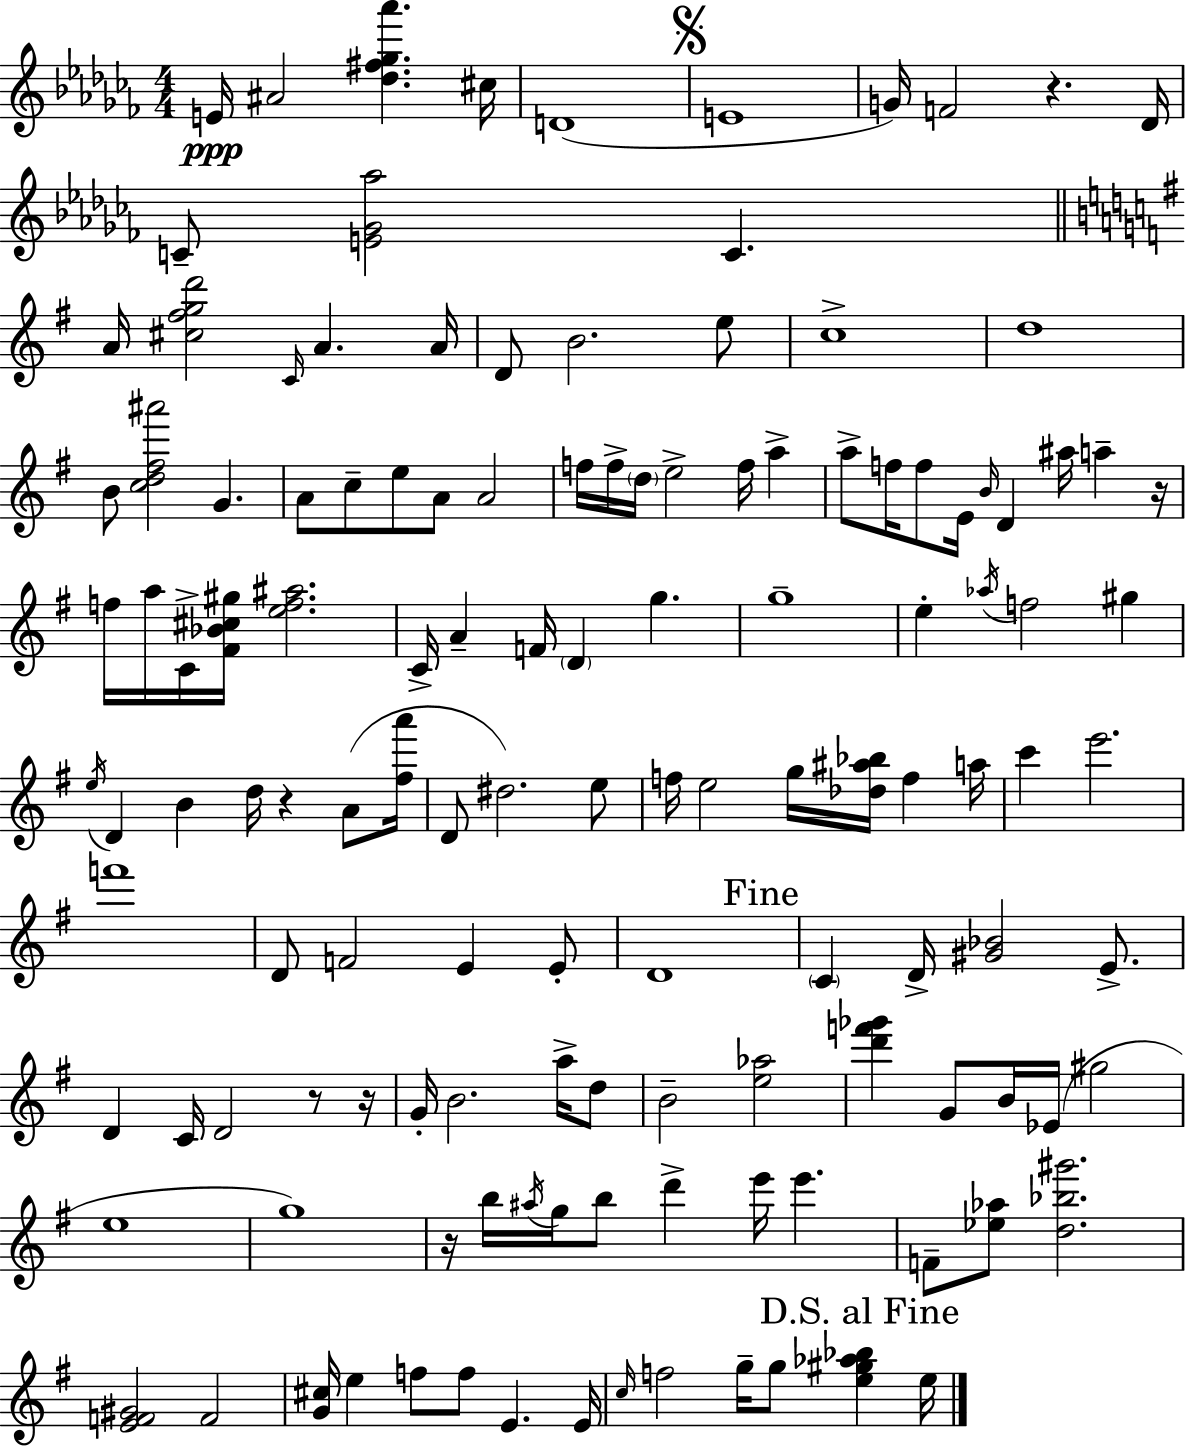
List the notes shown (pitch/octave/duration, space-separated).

E4/s A#4/h [Db5,F#5,Gb5,Ab6]/q. C#5/s D4/w E4/w G4/s F4/h R/q. Db4/s C4/e [E4,Gb4,Ab5]/h C4/q. A4/s [C#5,F#5,G5,D6]/h {C4/s} A4/q. A4/s D4/e B4/h. E5/e C5/w D5/w B4/e [C5,D5,F#5,A#6]/h G4/q. A4/e C5/e E5/e A4/e A4/h F5/s F5/s D5/s E5/h F5/s A5/q A5/e F5/s F5/e E4/s {B4/s} D4/q A#5/s A5/q R/s F5/s A5/s C4/s [F#4,Bb4,C#5,G#5]/s [E5,F5,A#5]/h. C4/s A4/q F4/s D4/q G5/q. G5/w E5/q {Ab5/s} F5/h G#5/q {E5/s} D4/q B4/q D5/s R/q A4/e [F#5,A6]/s D4/e D#5/h. E5/e F5/s E5/h G5/s [Db5,A#5,Bb5]/s F5/q A5/s C6/q E6/h. F6/w D4/e F4/h E4/q E4/e D4/w C4/q D4/s [G#4,Bb4]/h E4/e. D4/q C4/s D4/h R/e R/s G4/s B4/h. A5/s D5/e B4/h [E5,Ab5]/h [D6,F6,Gb6]/q G4/e B4/s Eb4/s G#5/h E5/w G5/w R/s B5/s {A#5/s} G5/s B5/e D6/q E6/s E6/q. F4/e [Eb5,Ab5]/e [D5,Bb5,G#6]/h. [E4,F4,G#4]/h F4/h [G4,C#5]/s E5/q F5/e F5/e E4/q. E4/s {C5/s} F5/h G5/s G5/e [E5,G#5,Ab5,Bb5]/q E5/s